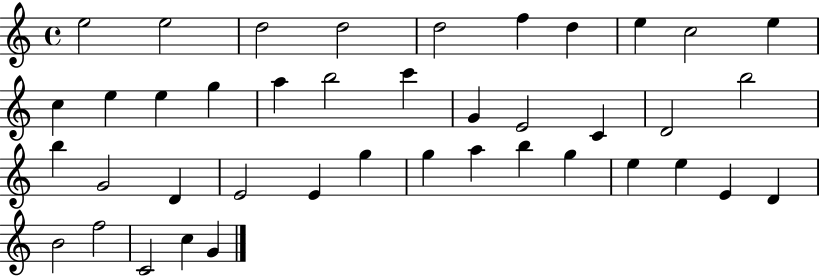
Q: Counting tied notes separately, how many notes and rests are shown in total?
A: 41